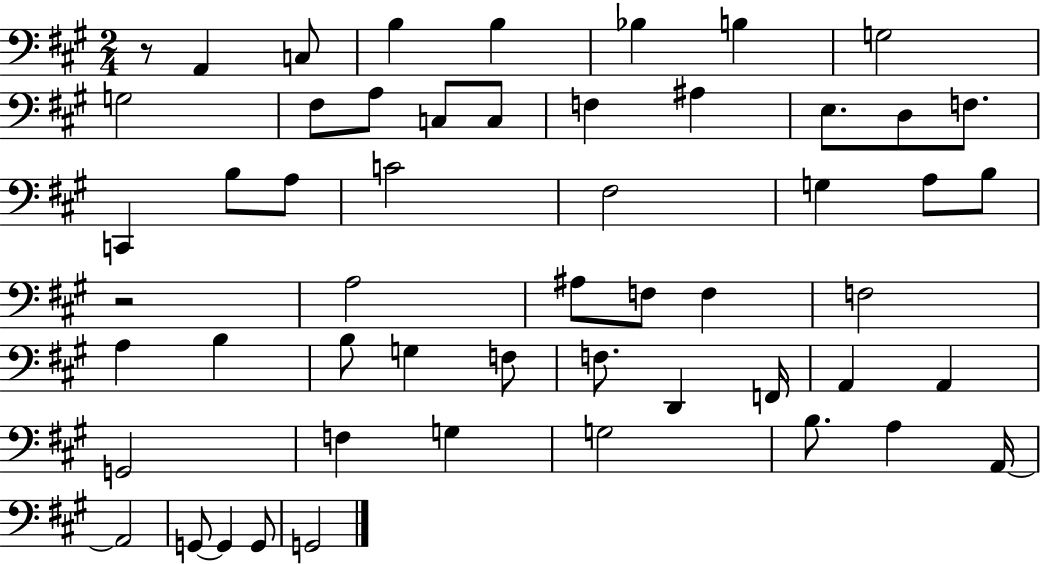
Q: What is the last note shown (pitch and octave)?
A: G2